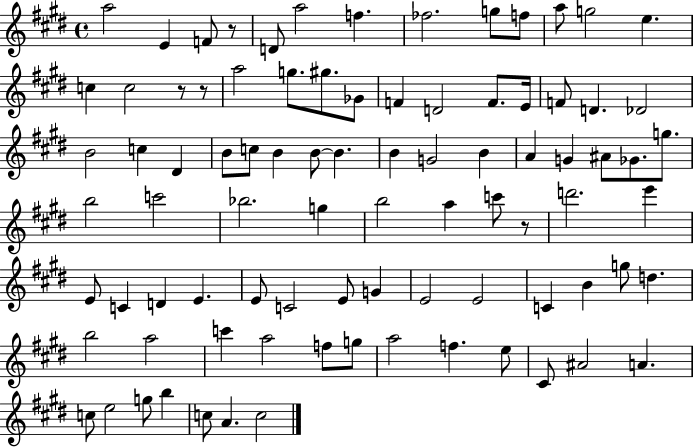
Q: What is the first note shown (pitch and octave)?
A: A5